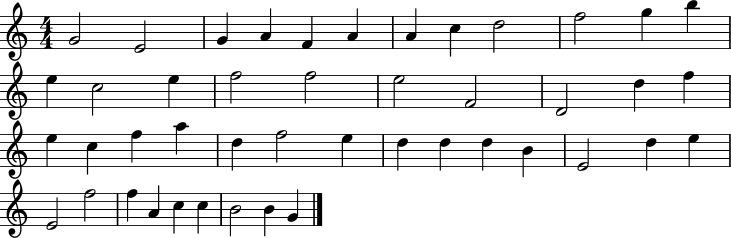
{
  \clef treble
  \numericTimeSignature
  \time 4/4
  \key c \major
  g'2 e'2 | g'4 a'4 f'4 a'4 | a'4 c''4 d''2 | f''2 g''4 b''4 | \break e''4 c''2 e''4 | f''2 f''2 | e''2 f'2 | d'2 d''4 f''4 | \break e''4 c''4 f''4 a''4 | d''4 f''2 e''4 | d''4 d''4 d''4 b'4 | e'2 d''4 e''4 | \break e'2 f''2 | f''4 a'4 c''4 c''4 | b'2 b'4 g'4 | \bar "|."
}